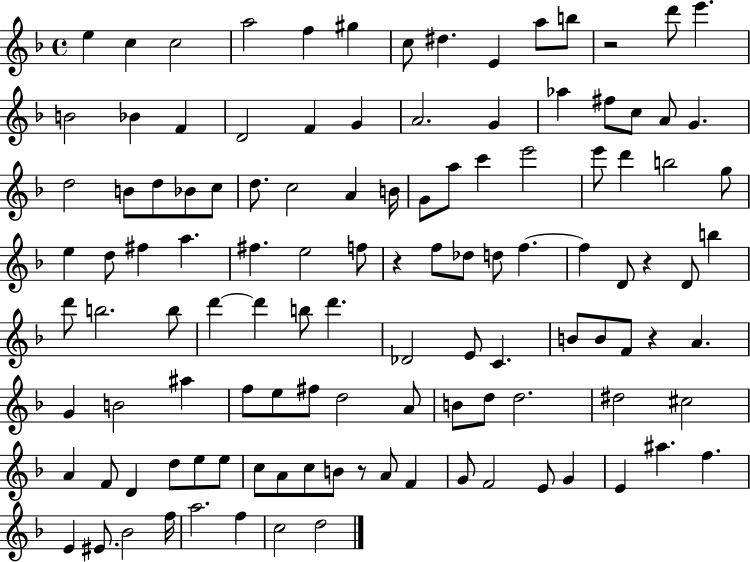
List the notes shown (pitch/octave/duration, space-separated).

E5/q C5/q C5/h A5/h F5/q G#5/q C5/e D#5/q. E4/q A5/e B5/e R/h D6/e E6/q. B4/h Bb4/q F4/q D4/h F4/q G4/q A4/h. G4/q Ab5/q F#5/e C5/e A4/e G4/q. D5/h B4/e D5/e Bb4/e C5/e D5/e. C5/h A4/q B4/s G4/e A5/e C6/q E6/h E6/e D6/q B5/h G5/e E5/q D5/e F#5/q A5/q. F#5/q. E5/h F5/e R/q F5/e Db5/e D5/e F5/q. F5/q D4/e R/q D4/e B5/q D6/e B5/h. B5/e D6/q D6/q B5/e D6/q. Db4/h E4/e C4/q. B4/e B4/e F4/e R/q A4/q. G4/q B4/h A#5/q F5/e E5/e F#5/e D5/h A4/e B4/e D5/e D5/h. D#5/h C#5/h A4/q F4/e D4/q D5/e E5/e E5/e C5/e A4/e C5/e B4/e R/e A4/e F4/q G4/e F4/h E4/e G4/q E4/q A#5/q. F5/q. E4/q E#4/e. Bb4/h F5/s A5/h. F5/q C5/h D5/h